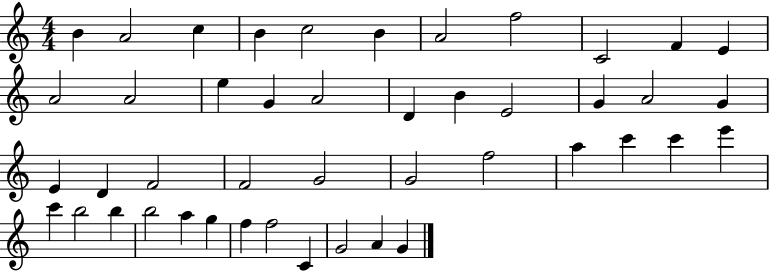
B4/q A4/h C5/q B4/q C5/h B4/q A4/h F5/h C4/h F4/q E4/q A4/h A4/h E5/q G4/q A4/h D4/q B4/q E4/h G4/q A4/h G4/q E4/q D4/q F4/h F4/h G4/h G4/h F5/h A5/q C6/q C6/q E6/q C6/q B5/h B5/q B5/h A5/q G5/q F5/q F5/h C4/q G4/h A4/q G4/q